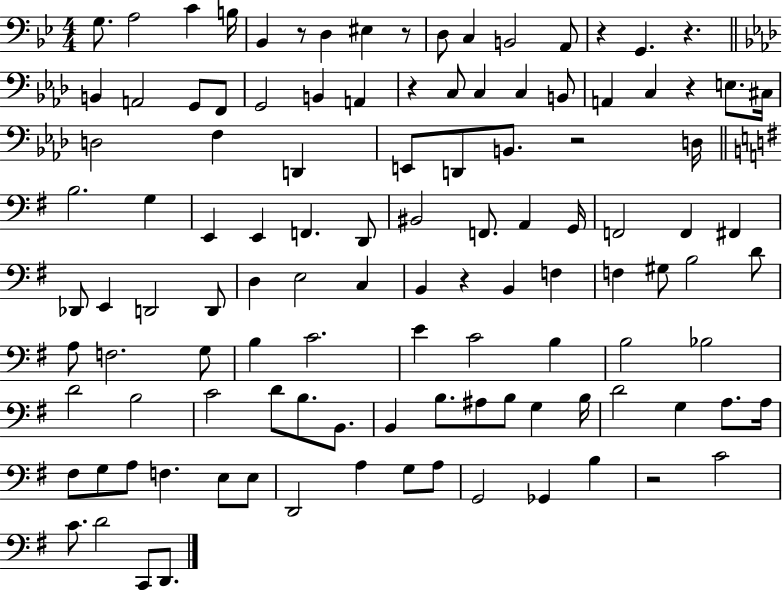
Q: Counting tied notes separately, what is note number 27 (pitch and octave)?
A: C#3